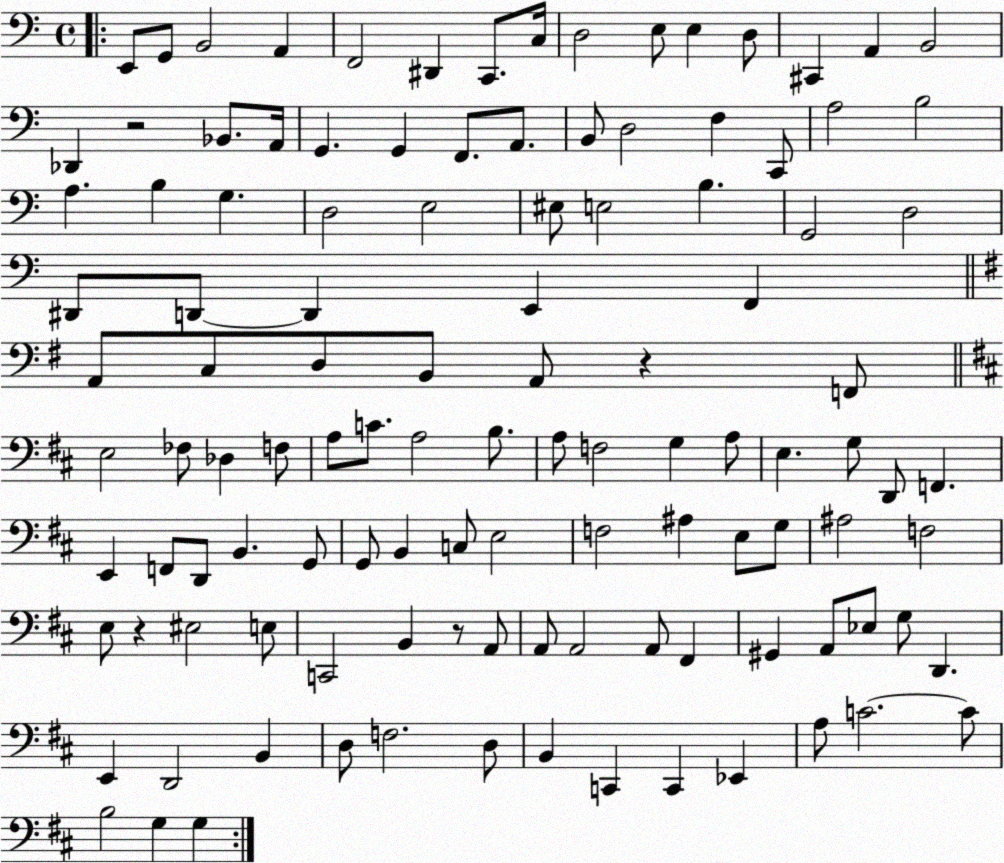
X:1
T:
M:C
L:1/8
K:C clef=bass
|: E,, G,, B,,4 A,,2 | F,,4 ^D,,2 C,,3/2 C,/2 | D,4 E, E,2 D, | ^C,,2 A,,2 B,,4 |
_D,,2 z4 _B,,3/2 A,,/2 | G,,3 G,,2 F,,3/2 A,,3/2 | B,, D,4 F,2 C,, | A,4 B,4 |
A,3 B,2 G,3 | D,4 E,4 | ^E, =E,4 B,3 | G,,4 D,4 |
^D,, =D,,- =D,,2 E,,2 F,,2 ||
K:G clef=bass
A,, C, D, B,, A,, z2 =F,, ||
K:Bm clef=bass
E,4 _F, _D,2 =F, | A, =C3/2 A,4 B,3/2 | A, =F,4 G,2 A, | E,3 G, D,, =F,,3 |
E,,2 =F,, D,, B,,3 G,, | G,, B,,2 =C, E,4 | =F,4 ^A,2 E, G, | ^A,4 =F,4 |
E, z2 ^E,4 =E, | =C,,4 B,,2 z A,, | A,, A,,4 A,, F,,2 | ^G,,2 A,, _E, =G, D,,3 |
E,,2 D,,4 B,,2 | D, =F,6 D, | B,,2 =C,,2 =C,,2 _E,,2 | A, =C6- =C |
B,4 G,2 G,2 :|